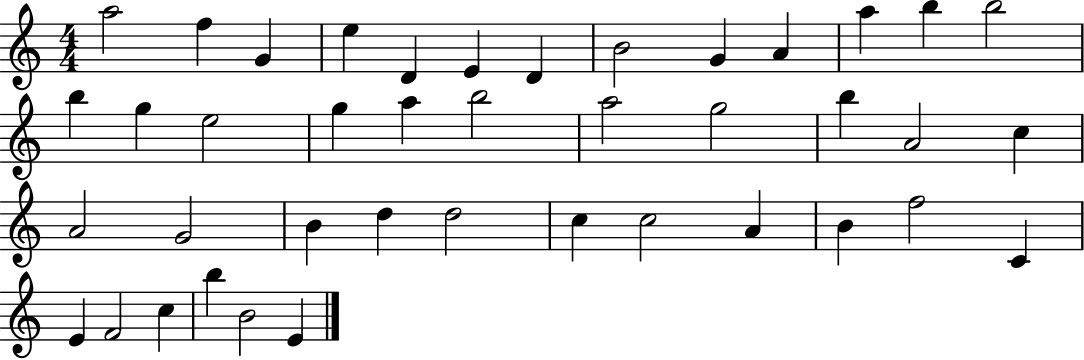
{
  \clef treble
  \numericTimeSignature
  \time 4/4
  \key c \major
  a''2 f''4 g'4 | e''4 d'4 e'4 d'4 | b'2 g'4 a'4 | a''4 b''4 b''2 | \break b''4 g''4 e''2 | g''4 a''4 b''2 | a''2 g''2 | b''4 a'2 c''4 | \break a'2 g'2 | b'4 d''4 d''2 | c''4 c''2 a'4 | b'4 f''2 c'4 | \break e'4 f'2 c''4 | b''4 b'2 e'4 | \bar "|."
}